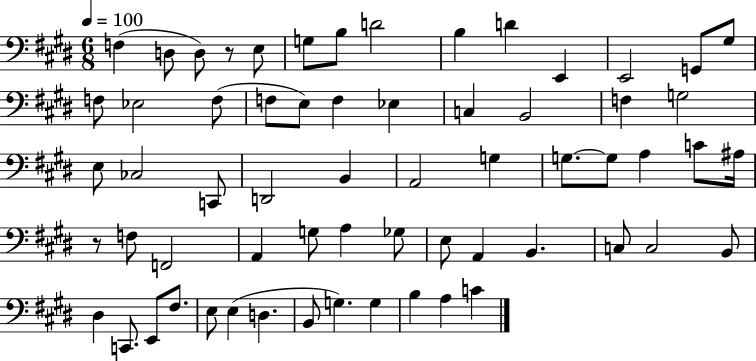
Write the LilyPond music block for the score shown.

{
  \clef bass
  \numericTimeSignature
  \time 6/8
  \key e \major
  \tempo 4 = 100
  f4( d8 d8) r8 e8 | g8 b8 d'2 | b4 d'4 e,4 | e,2 g,8 gis8 | \break f8 ees2 f8( | f8 e8) f4 ees4 | c4 b,2 | f4 g2 | \break e8 ces2 c,8 | d,2 b,4 | a,2 g4 | g8.~ g8 a4 c'8 ais16 | \break r8 f8 f,2 | a,4 g8 a4 ges8 | e8 a,4 b,4. | c8 c2 b,8 | \break dis4 c,8. e,8 fis8. | e8 e4( d4. | b,8 g4.) g4 | b4 a4 c'4 | \break \bar "|."
}